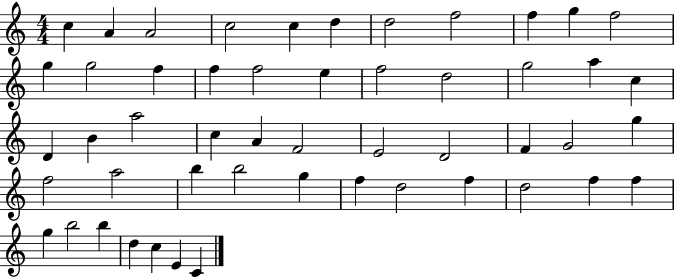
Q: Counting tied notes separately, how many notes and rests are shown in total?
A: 51